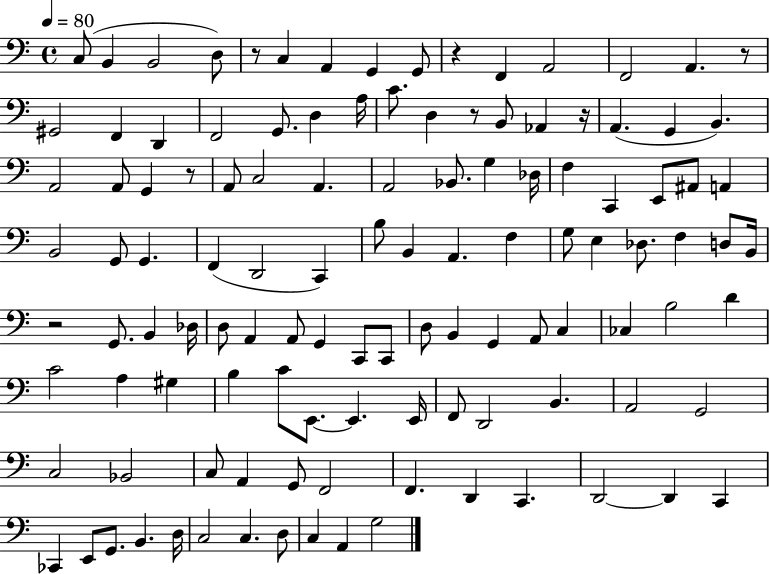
{
  \clef bass
  \time 4/4
  \defaultTimeSignature
  \key c \major
  \tempo 4 = 80
  c8( b,4 b,2 d8) | r8 c4 a,4 g,4 g,8 | r4 f,4 a,2 | f,2 a,4. r8 | \break gis,2 f,4 d,4 | f,2 g,8. d4 a16 | c'8. d4 r8 b,8 aes,4 r16 | a,4.( g,4 b,4.) | \break a,2 a,8 g,4 r8 | a,8 c2 a,4. | a,2 bes,8. g4 des16 | f4 c,4 e,8 ais,8 a,4 | \break b,2 g,8 g,4. | f,4( d,2 c,4) | b8 b,4 a,4. f4 | g8 e4 des8. f4 d8 b,16 | \break r2 g,8. b,4 des16 | d8 a,4 a,8 g,4 c,8 c,8 | d8 b,4 g,4 a,8 c4 | ces4 b2 d'4 | \break c'2 a4 gis4 | b4 c'8 e,8.~ e,4. e,16 | f,8 d,2 b,4. | a,2 g,2 | \break c2 bes,2 | c8 a,4 g,8 f,2 | f,4. d,4 c,4. | d,2~ d,4 c,4 | \break ces,4 e,8 g,8. b,4. d16 | c2 c4. d8 | c4 a,4 g2 | \bar "|."
}